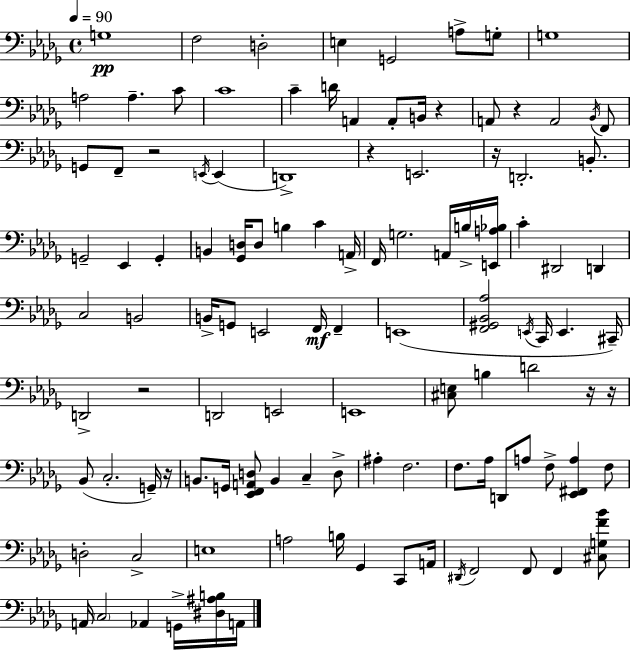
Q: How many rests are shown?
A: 9